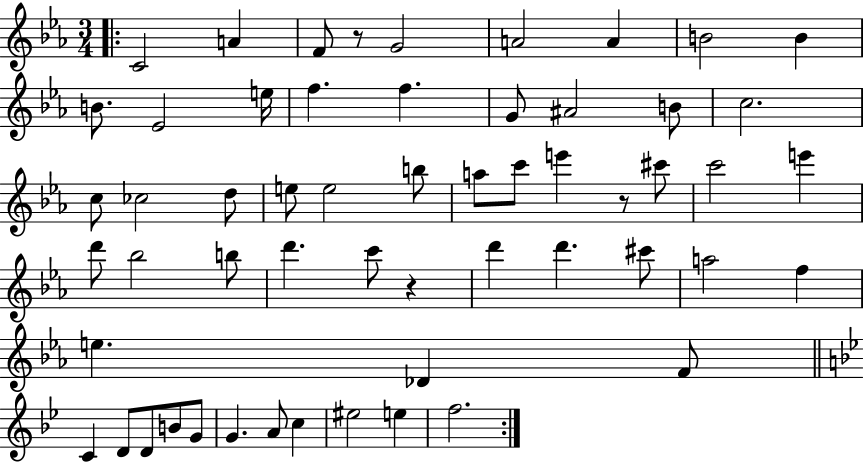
{
  \clef treble
  \numericTimeSignature
  \time 3/4
  \key ees \major
  \repeat volta 2 { \bar ".|:" c'2 a'4 | f'8 r8 g'2 | a'2 a'4 | b'2 b'4 | \break b'8. ees'2 e''16 | f''4. f''4. | g'8 ais'2 b'8 | c''2. | \break c''8 ces''2 d''8 | e''8 e''2 b''8 | a''8 c'''8 e'''4 r8 cis'''8 | c'''2 e'''4 | \break d'''8 bes''2 b''8 | d'''4. c'''8 r4 | d'''4 d'''4. cis'''8 | a''2 f''4 | \break e''4. des'4 f'8 | \bar "||" \break \key bes \major c'4 d'8 d'8 b'8 g'8 | g'4. a'8 c''4 | eis''2 e''4 | f''2. | \break }
}